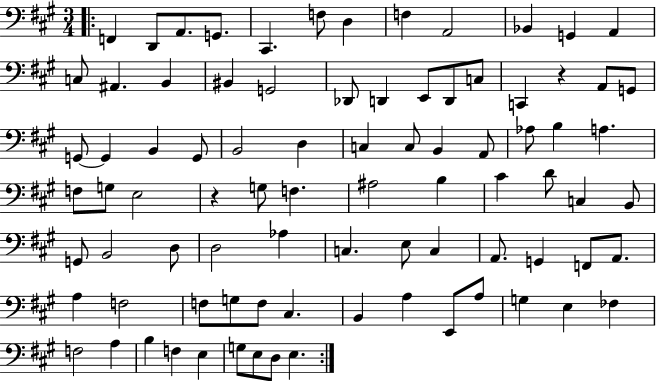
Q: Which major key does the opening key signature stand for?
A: A major